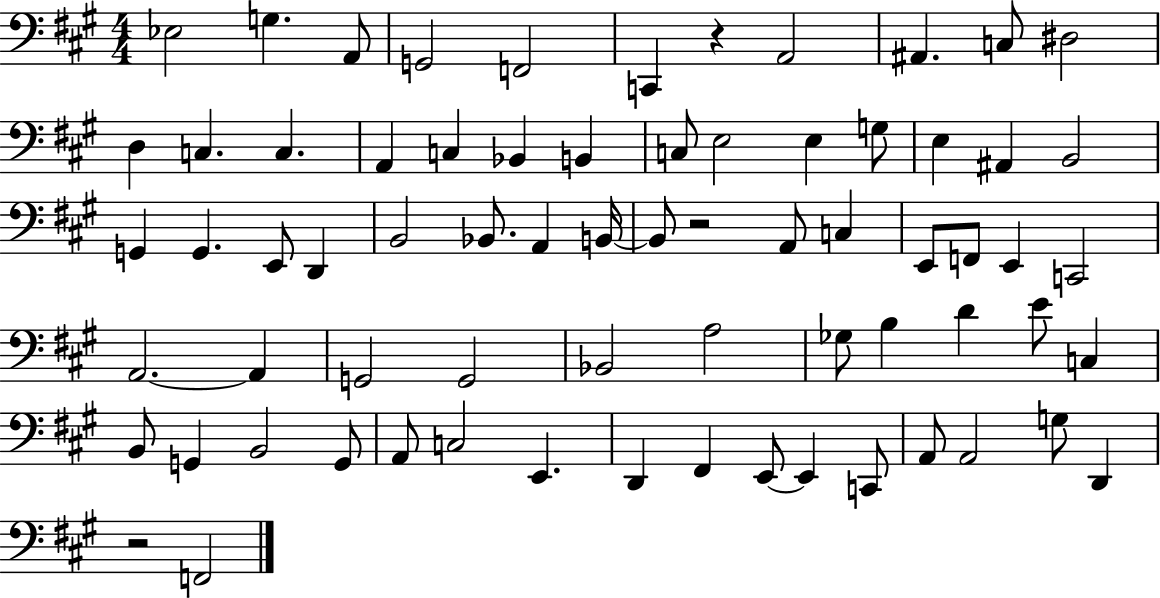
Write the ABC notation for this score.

X:1
T:
M:4/4
L:1/8
K:A clef=bass
_E,4 =G,3 A,, | =G,,4 =F,,4 | =C,,2 z2 A,,4 | ^A,,3 =C, ^D,4 |
D,2 =C,3 =C,3 | A,,2 =C,2 _B,,2 =B,,2 | =C, E,4 E,2 =G, | E,2 ^A,,2 B,,4 |
=G,,2 =G,,3 E,, D,,2 | B,,4 _B,,3/2 A,,2 =B,,/2- | B,, z4 A,, =C,2 | E,, =F,, E,,2 =C,,4 |
A,,6- A,,2 | =G,,4 =G,,4 | _B,,4 A,4 | _G, B,2 D2 E =C,2 |
B,, =G,,2 B,,4 =G,, | A,, =C,4 E,,3 | D,,2 F,,2 E,,- E,,2 =C,, | A,, A,,4 =G, D,,2 |
z4 =F,,4 |]